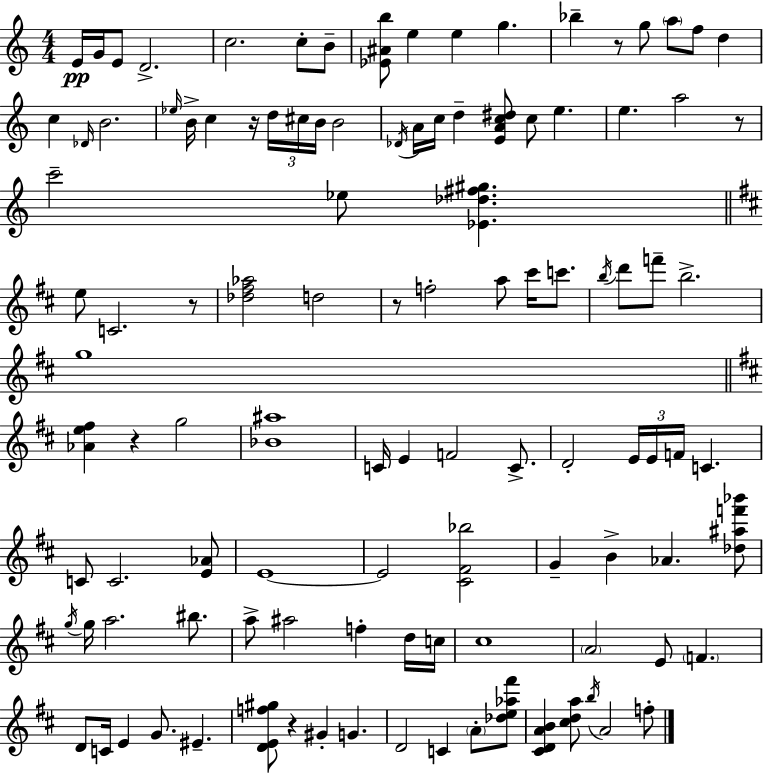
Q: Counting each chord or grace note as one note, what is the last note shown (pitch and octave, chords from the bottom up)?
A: F5